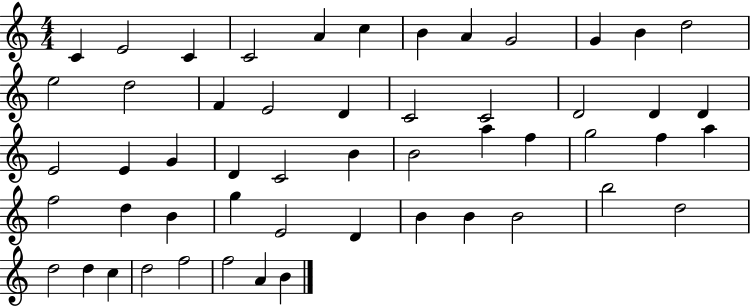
{
  \clef treble
  \numericTimeSignature
  \time 4/4
  \key c \major
  c'4 e'2 c'4 | c'2 a'4 c''4 | b'4 a'4 g'2 | g'4 b'4 d''2 | \break e''2 d''2 | f'4 e'2 d'4 | c'2 c'2 | d'2 d'4 d'4 | \break e'2 e'4 g'4 | d'4 c'2 b'4 | b'2 a''4 f''4 | g''2 f''4 a''4 | \break f''2 d''4 b'4 | g''4 e'2 d'4 | b'4 b'4 b'2 | b''2 d''2 | \break d''2 d''4 c''4 | d''2 f''2 | f''2 a'4 b'4 | \bar "|."
}